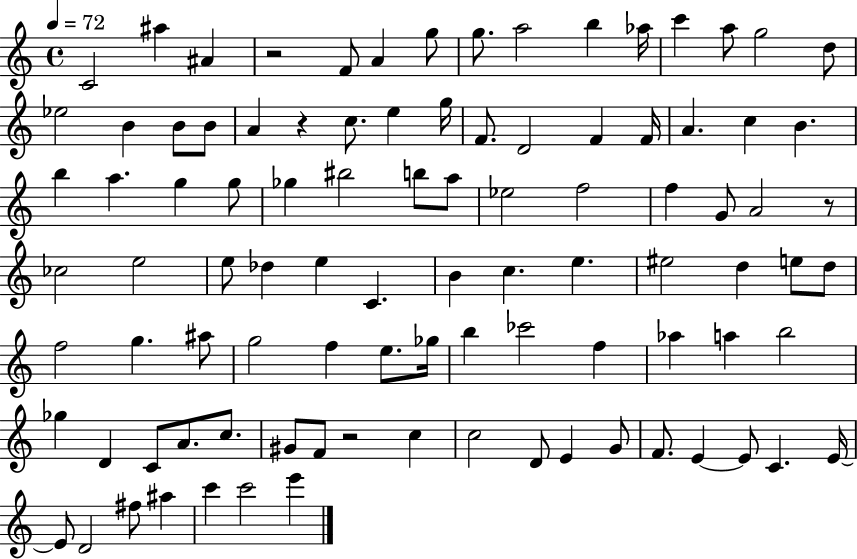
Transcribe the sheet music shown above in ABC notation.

X:1
T:
M:C
L:1/8
Q:1/4=72
K:C
C4 ^a2 ^A2 | z4 F A2 g | g3/2 a4 b2 _a/2 | c'2 a g4 d |
_e4 B2 B B | A2 z2 c3/2 e2 g/2 | F3/2 D4 F2 F/2 | A3 c2 B3 |
b2 a3 g2 g | _g2 ^b4 =b a | _e4 f4 | f2 G A4 z |
_c4 e4 | e _d2 e2 C3 | B2 c3 e3 | ^e4 d2 =e d |
f4 g3 ^a | g4 f2 e3/2 _g/2 | b2 _c'4 f2 | _a2 =a2 b4 |
_g2 D2 C A3/2 c3/2 | ^G F z4 c2 | c4 D E2 G | F3/2 E2- E C3 E/2- |
E D4 ^f ^a2 | c'2 c'4 e'2 |]